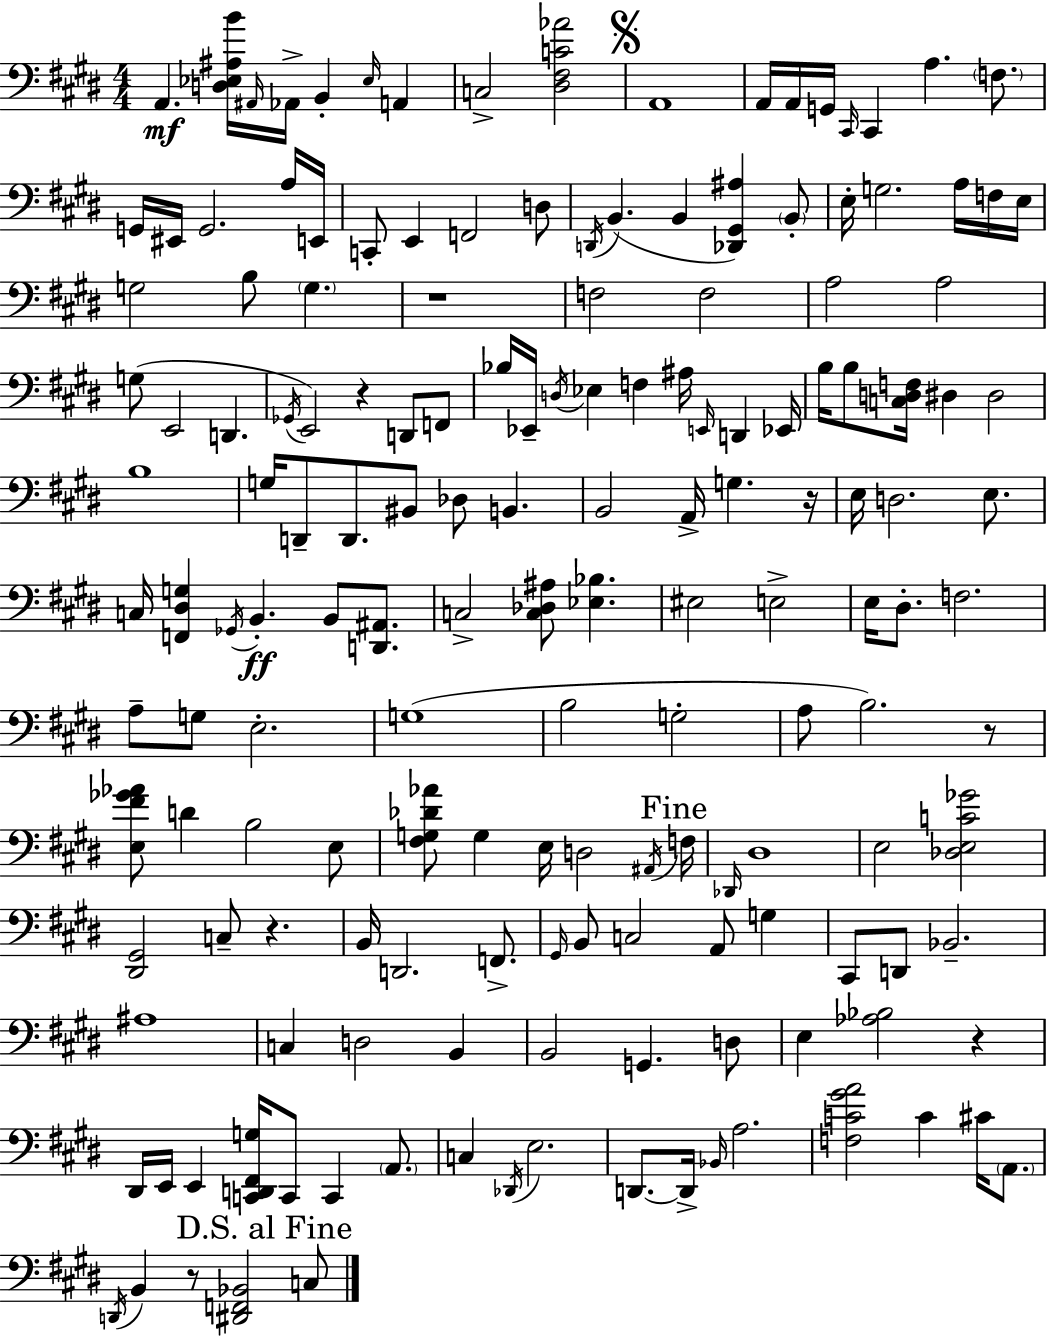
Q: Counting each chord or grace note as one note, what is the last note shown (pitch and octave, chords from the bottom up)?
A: C3